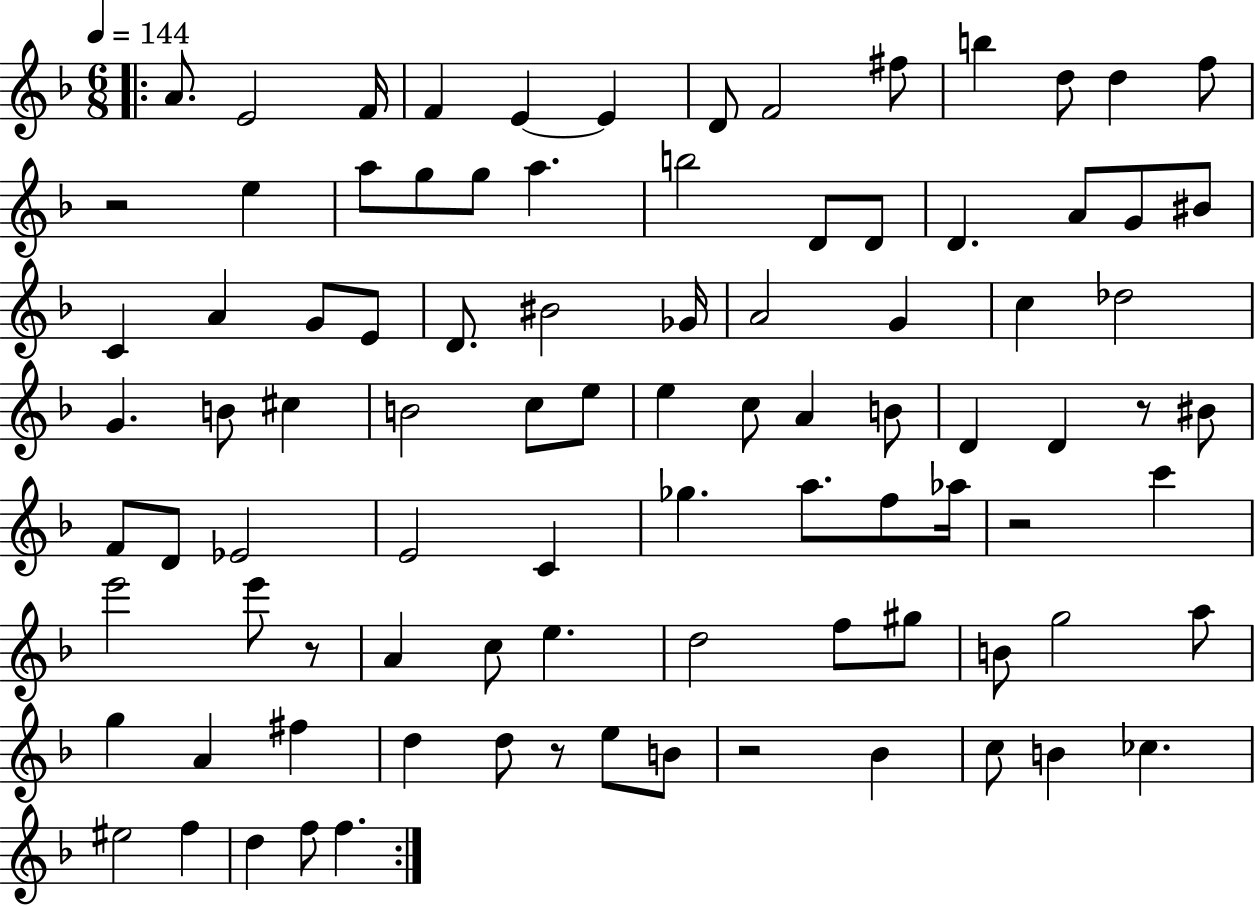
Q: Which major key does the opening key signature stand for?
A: F major